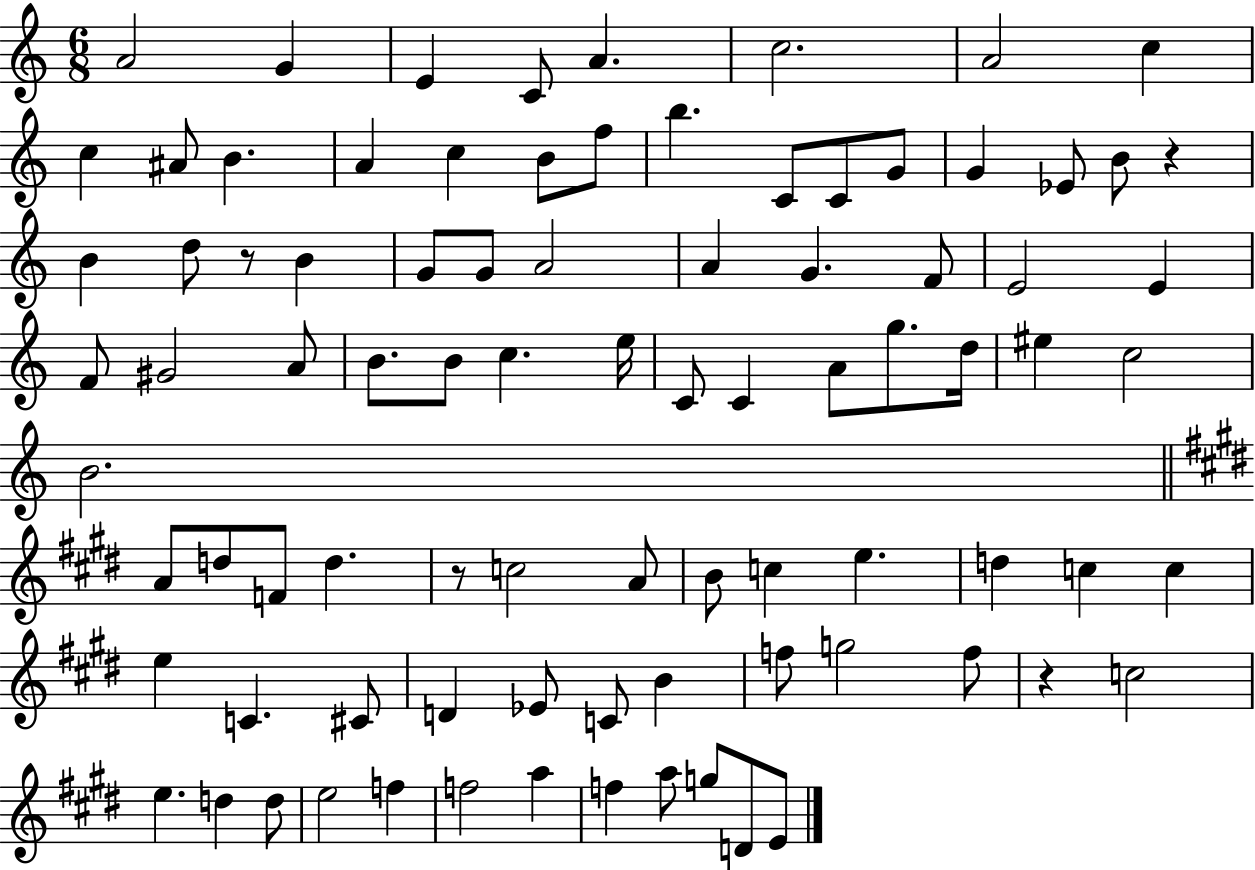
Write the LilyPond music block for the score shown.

{
  \clef treble
  \numericTimeSignature
  \time 6/8
  \key c \major
  a'2 g'4 | e'4 c'8 a'4. | c''2. | a'2 c''4 | \break c''4 ais'8 b'4. | a'4 c''4 b'8 f''8 | b''4. c'8 c'8 g'8 | g'4 ees'8 b'8 r4 | \break b'4 d''8 r8 b'4 | g'8 g'8 a'2 | a'4 g'4. f'8 | e'2 e'4 | \break f'8 gis'2 a'8 | b'8. b'8 c''4. e''16 | c'8 c'4 a'8 g''8. d''16 | eis''4 c''2 | \break b'2. | \bar "||" \break \key e \major a'8 d''8 f'8 d''4. | r8 c''2 a'8 | b'8 c''4 e''4. | d''4 c''4 c''4 | \break e''4 c'4. cis'8 | d'4 ees'8 c'8 b'4 | f''8 g''2 f''8 | r4 c''2 | \break e''4. d''4 d''8 | e''2 f''4 | f''2 a''4 | f''4 a''8 g''8 d'8 e'8 | \break \bar "|."
}